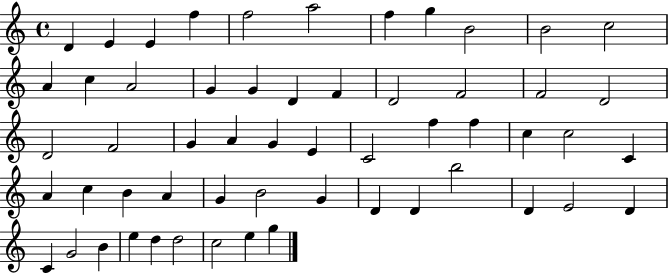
D4/q E4/q E4/q F5/q F5/h A5/h F5/q G5/q B4/h B4/h C5/h A4/q C5/q A4/h G4/q G4/q D4/q F4/q D4/h F4/h F4/h D4/h D4/h F4/h G4/q A4/q G4/q E4/q C4/h F5/q F5/q C5/q C5/h C4/q A4/q C5/q B4/q A4/q G4/q B4/h G4/q D4/q D4/q B5/h D4/q E4/h D4/q C4/q G4/h B4/q E5/q D5/q D5/h C5/h E5/q G5/q